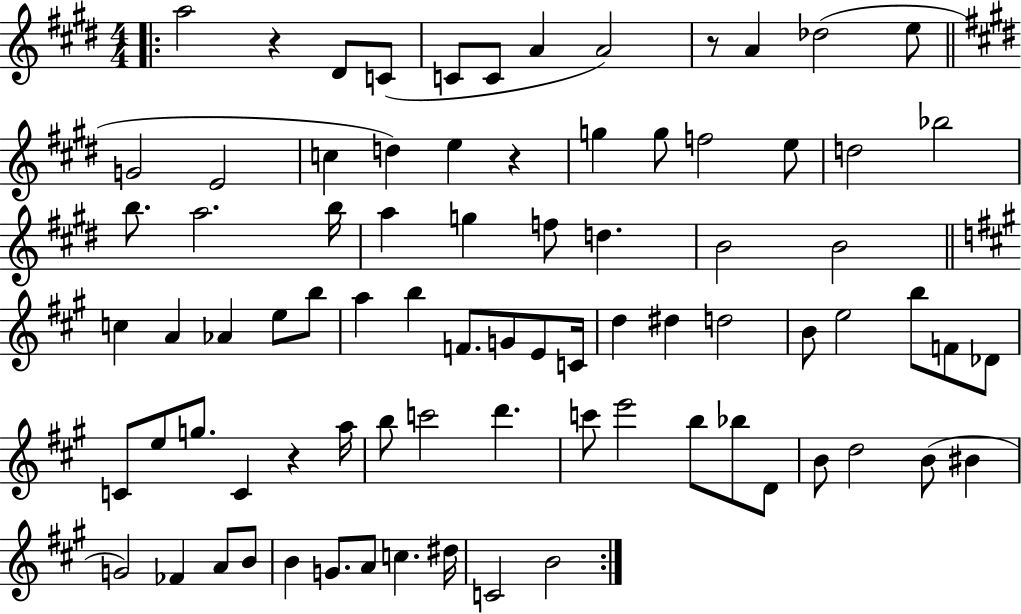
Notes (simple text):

A5/h R/q D#4/e C4/e C4/e C4/e A4/q A4/h R/e A4/q Db5/h E5/e G4/h E4/h C5/q D5/q E5/q R/q G5/q G5/e F5/h E5/e D5/h Bb5/h B5/e. A5/h. B5/s A5/q G5/q F5/e D5/q. B4/h B4/h C5/q A4/q Ab4/q E5/e B5/e A5/q B5/q F4/e. G4/e E4/e C4/s D5/q D#5/q D5/h B4/e E5/h B5/e F4/e Db4/e C4/e E5/e G5/e. C4/q R/q A5/s B5/e C6/h D6/q. C6/e E6/h B5/e Bb5/e D4/e B4/e D5/h B4/e B#4/q G4/h Fb4/q A4/e B4/e B4/q G4/e. A4/e C5/q. D#5/s C4/h B4/h